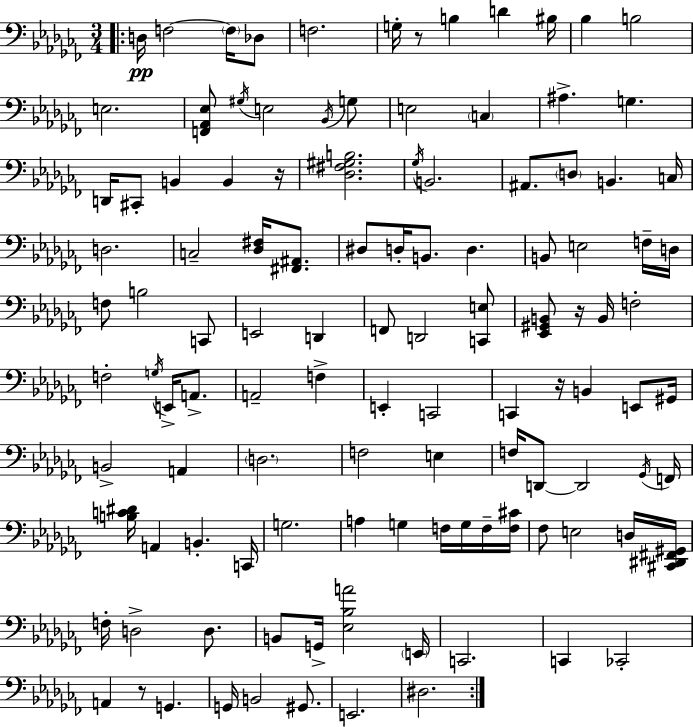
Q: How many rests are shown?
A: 5